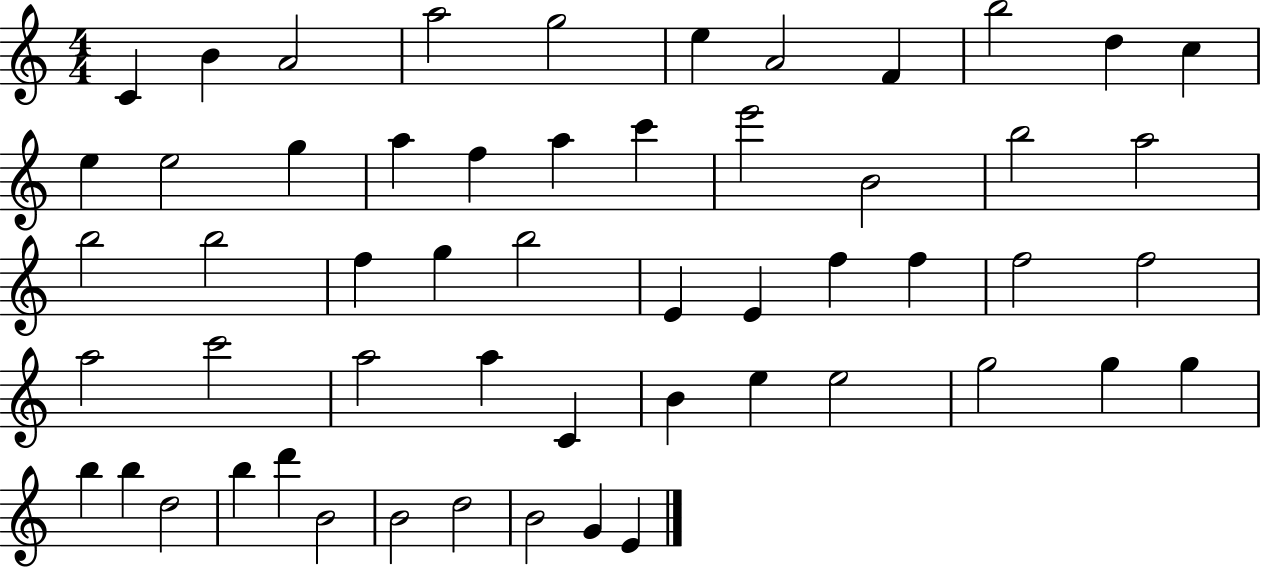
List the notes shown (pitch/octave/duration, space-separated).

C4/q B4/q A4/h A5/h G5/h E5/q A4/h F4/q B5/h D5/q C5/q E5/q E5/h G5/q A5/q F5/q A5/q C6/q E6/h B4/h B5/h A5/h B5/h B5/h F5/q G5/q B5/h E4/q E4/q F5/q F5/q F5/h F5/h A5/h C6/h A5/h A5/q C4/q B4/q E5/q E5/h G5/h G5/q G5/q B5/q B5/q D5/h B5/q D6/q B4/h B4/h D5/h B4/h G4/q E4/q